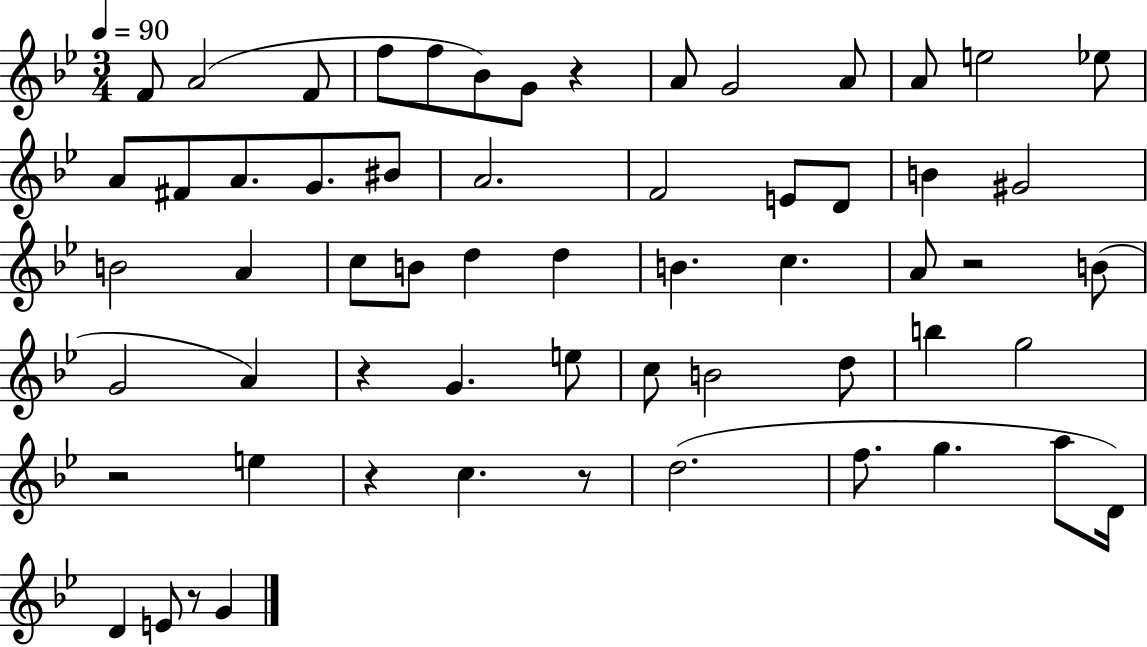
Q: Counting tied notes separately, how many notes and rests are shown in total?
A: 60